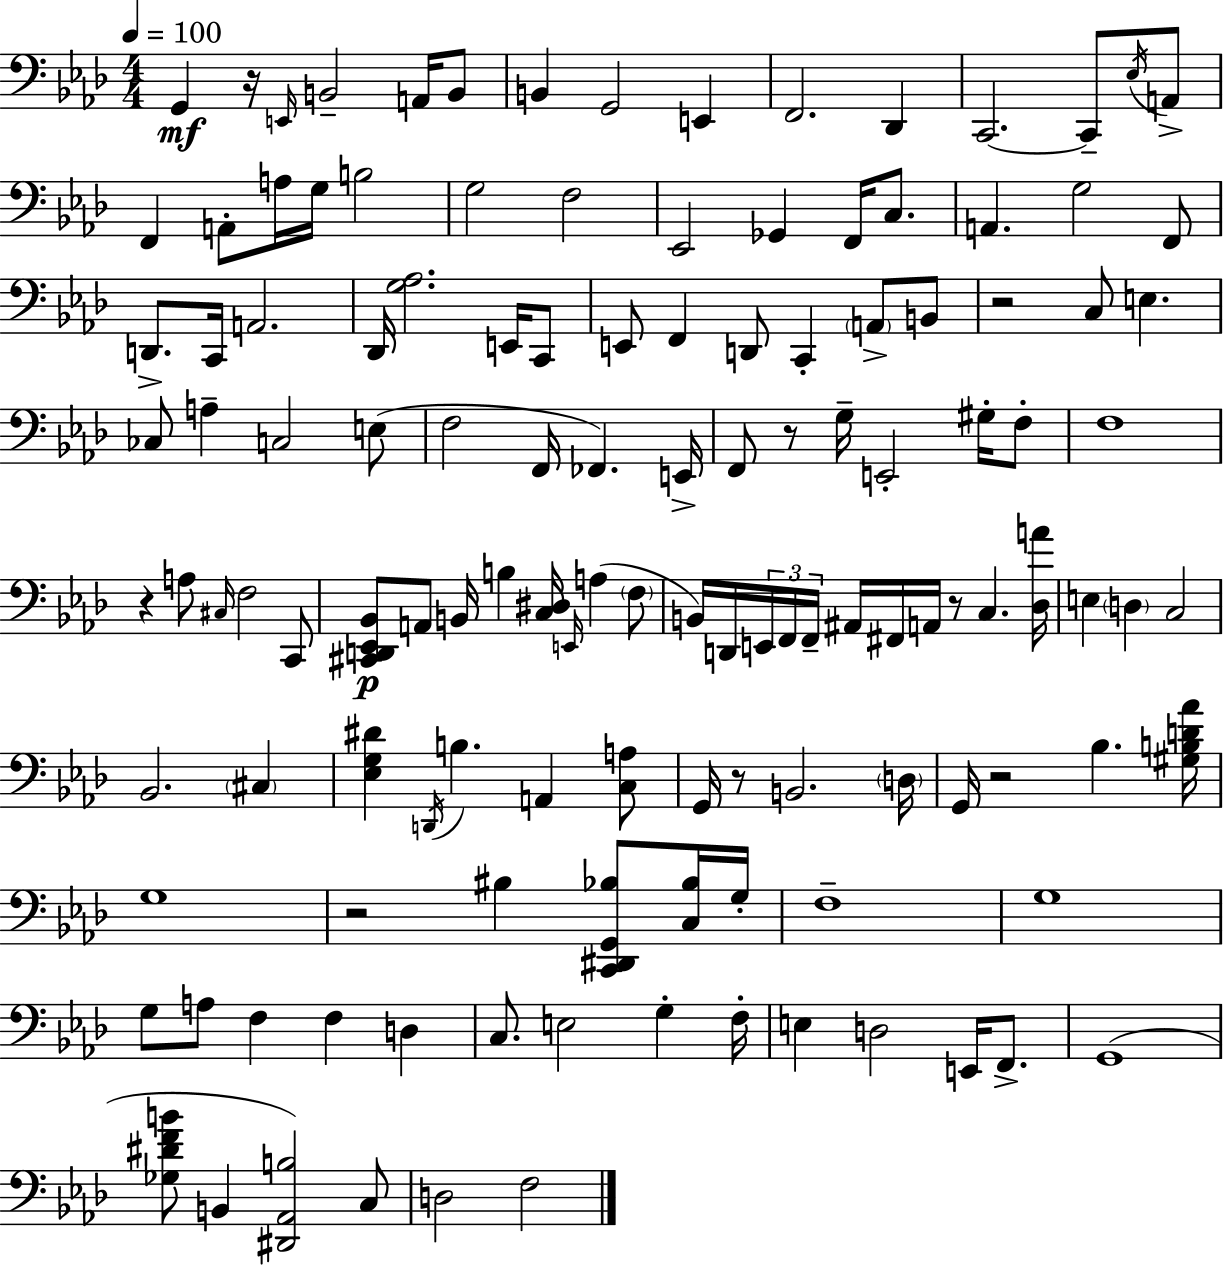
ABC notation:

X:1
T:
M:4/4
L:1/8
Q:1/4=100
K:Ab clef=bass
!mf!G,,2 z/2 {=E,,/2} !tenuto!=B,,4 =A,,/2 =B,, | =B,,2 G,,4 =E,,2 | F,,6 D,,2 | C,,6- !tenuto!C,, {/E,/2} !accent!=A,, |
F,,2 .=A,, =A,/2 G,/2 =B,4 | G,4 F,4 | E,,4 _G,,2 F,,/2 C,3/2 | =A,,3 G,4 F,, |
!accent!=D,,3/2 C,,/2 =A,,6 | D,,/2 [G,A,]6 =E,,/2 C,, | =E,, F,,2 =D,, .C,,2 !accent!=A,, =B,, | z4 C, =E,3 |
_C, !tenuto!=A,2 =C,4 (=E, | F,4 F,,/2 _F,,3) !accent!=E,,/2 | F,, z !tenuto!G,/2 .=E,,4 .^G,/2 .F, | F,8 |
z2 =A, {^C,/2} F,4 =C,, | !p![^C,,=D,,E,,B,,] =A,, =B,,/2 =B,2 [=C,^D,]/2 {=E,,/2} (=A,2 F, | =B,,/2) =D,,/2 (3=E,,/2 F,,/2 !tenuto!F,,/2 ^A,,/2 ^F,,/2 =A,,/2 z C,3 [_D,=A]/2 | =E,2 =D,2 C,4 |
B,,6 ^C,2 | [E,G,^D]2 {/=D,,/2} =B,3 =A,,2 [C,=A,] | G,,/2 z =B,,6 =D,/2 | G,,/2 z4 B,3 [^G,=B,=DA]/2 |
G,8 | z4 ^B,2 [C,,^D,,G,,_B,] [C,_B,]/2 .G,/2 | !tenuto!F,8 | G,8 |
G, =A, F,2 F,2 =D,2 | C,3/2 =E,4 .G,2 .F,/2 | =E,2 =D,4 =E,,/2 !accent!F,,3/2 | (G,,8 |
[_G,^DF=B] =B,,2 [^D,,A,,=B,]4) C, | =D,4 F,4 |]